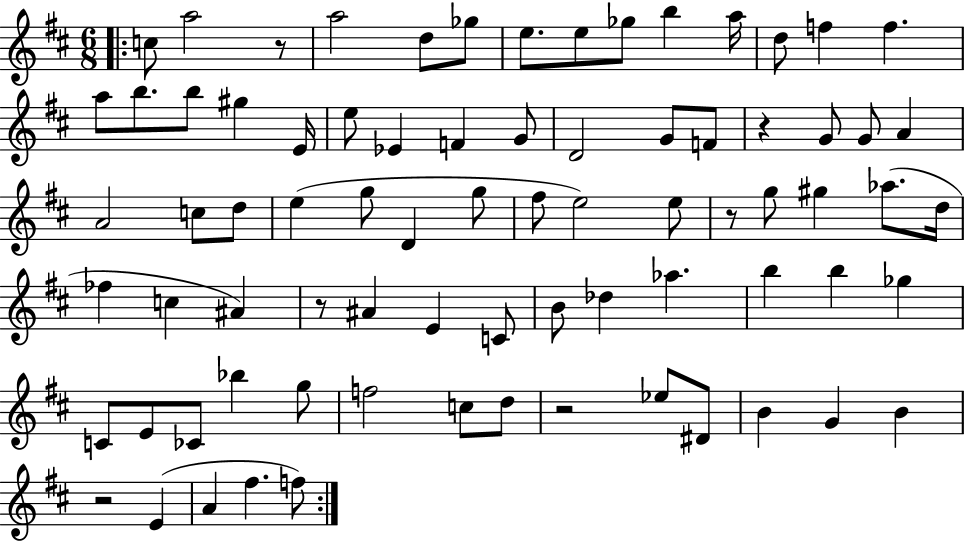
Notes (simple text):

C5/e A5/h R/e A5/h D5/e Gb5/e E5/e. E5/e Gb5/e B5/q A5/s D5/e F5/q F5/q. A5/e B5/e. B5/e G#5/q E4/s E5/e Eb4/q F4/q G4/e D4/h G4/e F4/e R/q G4/e G4/e A4/q A4/h C5/e D5/e E5/q G5/e D4/q G5/e F#5/e E5/h E5/e R/e G5/e G#5/q Ab5/e. D5/s Fb5/q C5/q A#4/q R/e A#4/q E4/q C4/e B4/e Db5/q Ab5/q. B5/q B5/q Gb5/q C4/e E4/e Cb4/e Bb5/q G5/e F5/h C5/e D5/e R/h Eb5/e D#4/e B4/q G4/q B4/q R/h E4/q A4/q F#5/q. F5/e